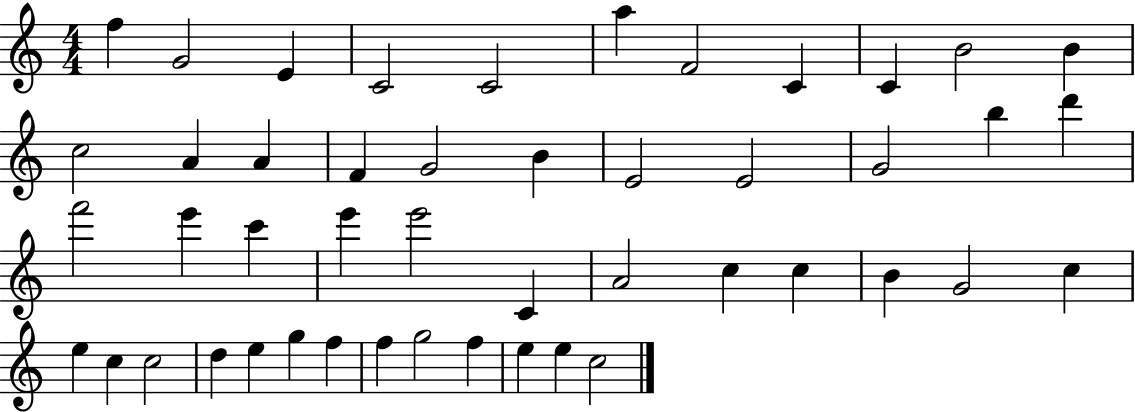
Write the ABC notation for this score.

X:1
T:
M:4/4
L:1/8
K:C
f2 G4 E2 | C4 C4 | a2 F4 C2 | C2 B4 B2 |
c4 A2 A2 | F2 G4 B2 | E4 E4 | G4 b2 d'2 |
f'4 e'2 c'2 | e'2 e'4 C2 | A4 c2 c2 | B2 G4 c2 |
e2 c2 c4 | d2 e2 g2 f2 | f2 g4 f2 | e2 e2 c4 |]